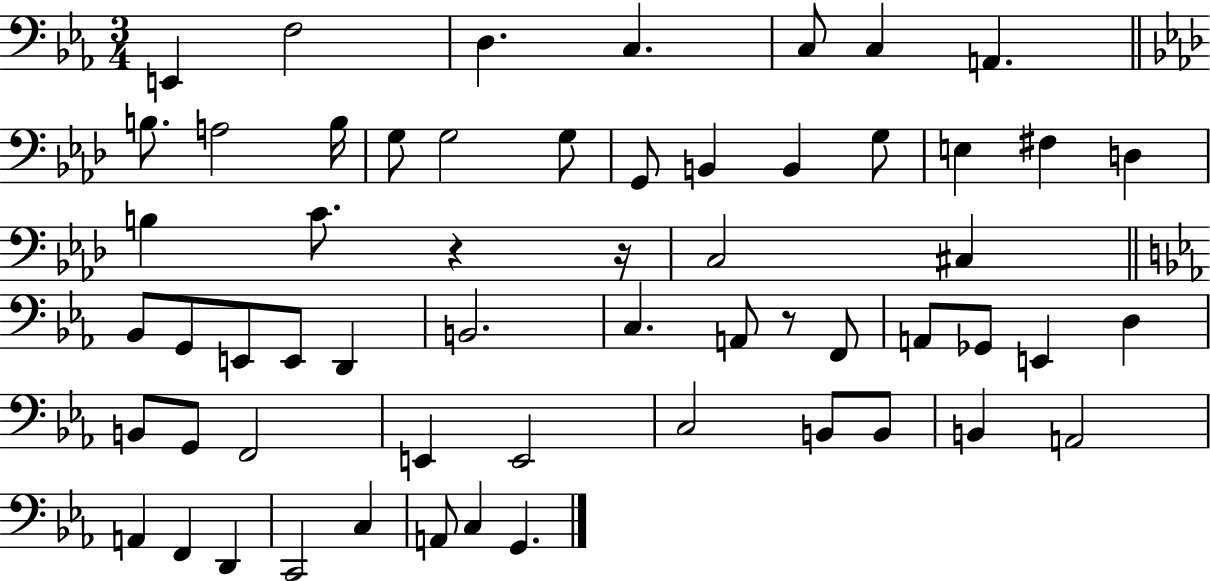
X:1
T:
M:3/4
L:1/8
K:Eb clef=bass
=E,,2 F,4 | D,3 C,3 | C, C,2 =A,,3 ||
K:Ab clef=bass
=B,3/2 =A,4 =B,/2 | G, G,4 G, | G,, =B,,2 =B,,2 G, | =E,2 ^F,2 =D,2 |
=B,2 C3/2 z2 z/2 | C,4 ^C,2 ||
K:Eb clef=bass
B,, G,, =E,, =E,, D,,2 | =B,,6 | C,3 =A,, z F,, | =A,, _G,, =E,,2 D,2 |
=B,, G,, F,,4 | =E,,2 =E,,4 | C,4 =B,, =B,, | =B,,2 =A,,4 |
=A,,2 F,,2 D,,2 | C,,4 C,2 | =A,, C,2 G,,3 |]